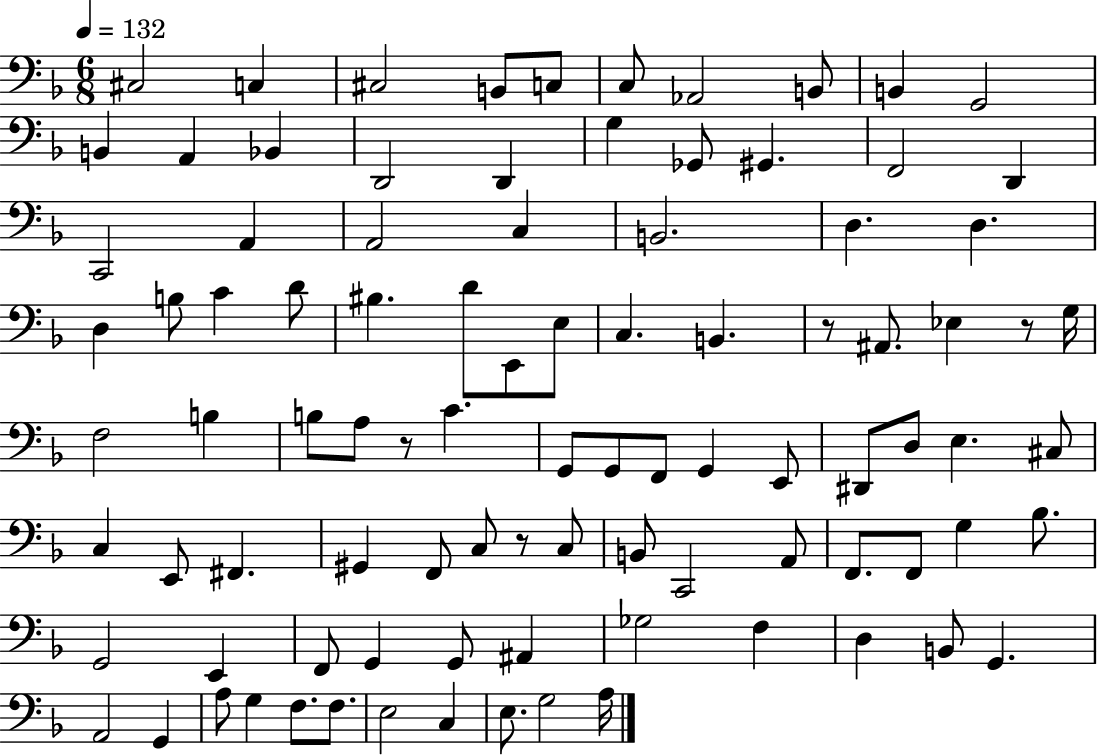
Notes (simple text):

C#3/h C3/q C#3/h B2/e C3/e C3/e Ab2/h B2/e B2/q G2/h B2/q A2/q Bb2/q D2/h D2/q G3/q Gb2/e G#2/q. F2/h D2/q C2/h A2/q A2/h C3/q B2/h. D3/q. D3/q. D3/q B3/e C4/q D4/e B#3/q. D4/e E2/e E3/e C3/q. B2/q. R/e A#2/e. Eb3/q R/e G3/s F3/h B3/q B3/e A3/e R/e C4/q. G2/e G2/e F2/e G2/q E2/e D#2/e D3/e E3/q. C#3/e C3/q E2/e F#2/q. G#2/q F2/e C3/e R/e C3/e B2/e C2/h A2/e F2/e. F2/e G3/q Bb3/e. G2/h E2/q F2/e G2/q G2/e A#2/q Gb3/h F3/q D3/q B2/e G2/q. A2/h G2/q A3/e G3/q F3/e. F3/e. E3/h C3/q E3/e. G3/h A3/s